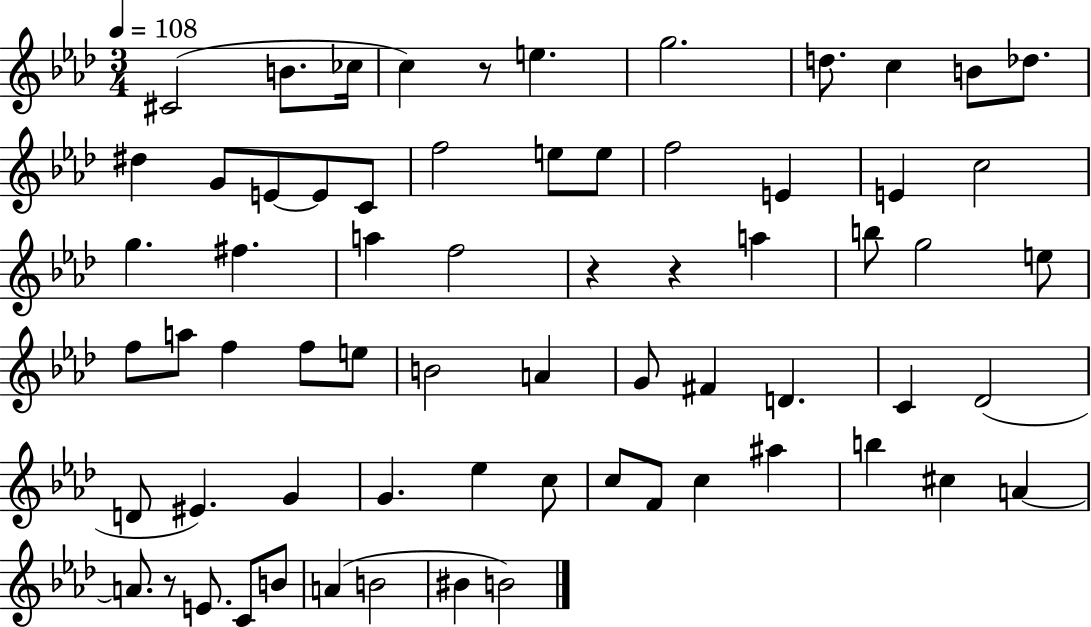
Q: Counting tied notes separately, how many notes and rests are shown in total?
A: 67